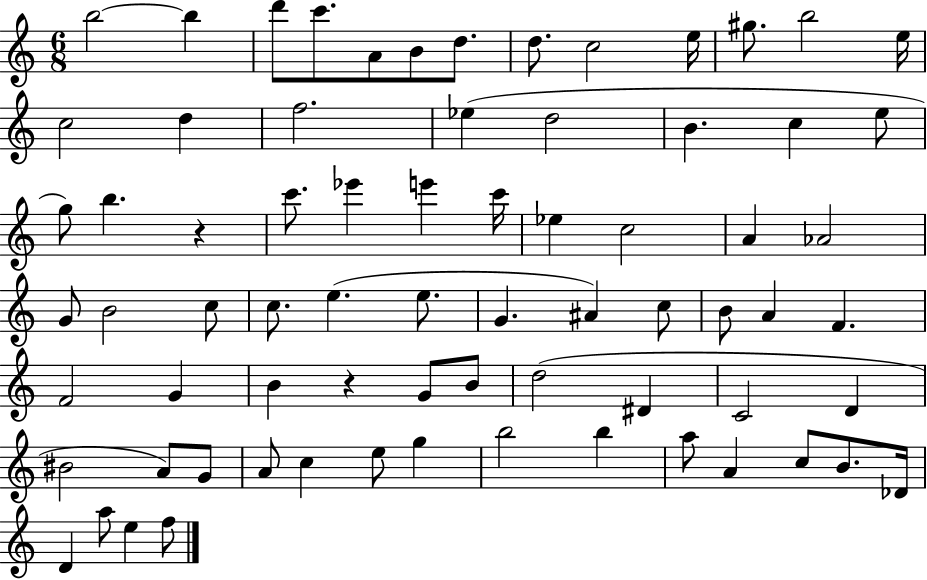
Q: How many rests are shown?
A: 2